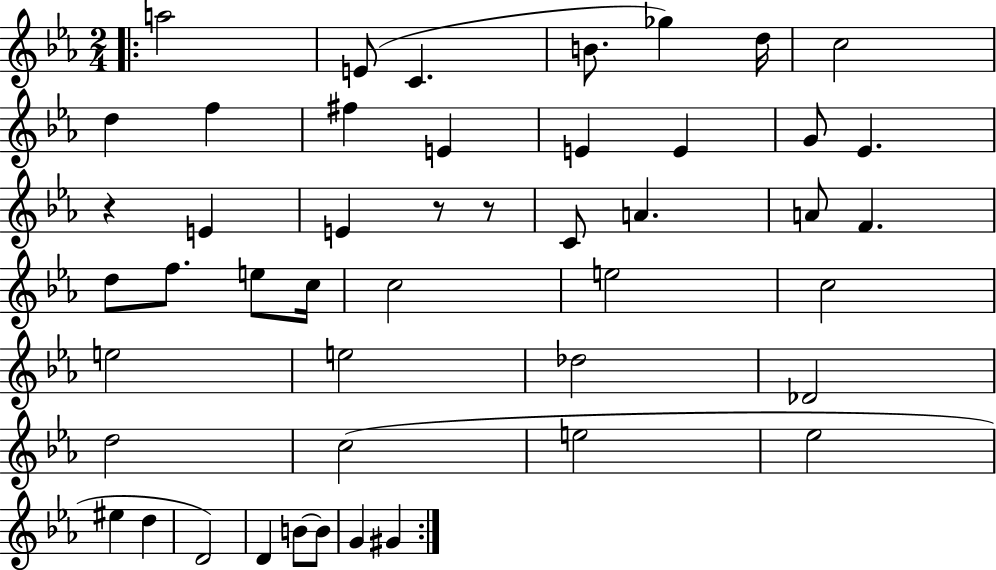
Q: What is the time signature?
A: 2/4